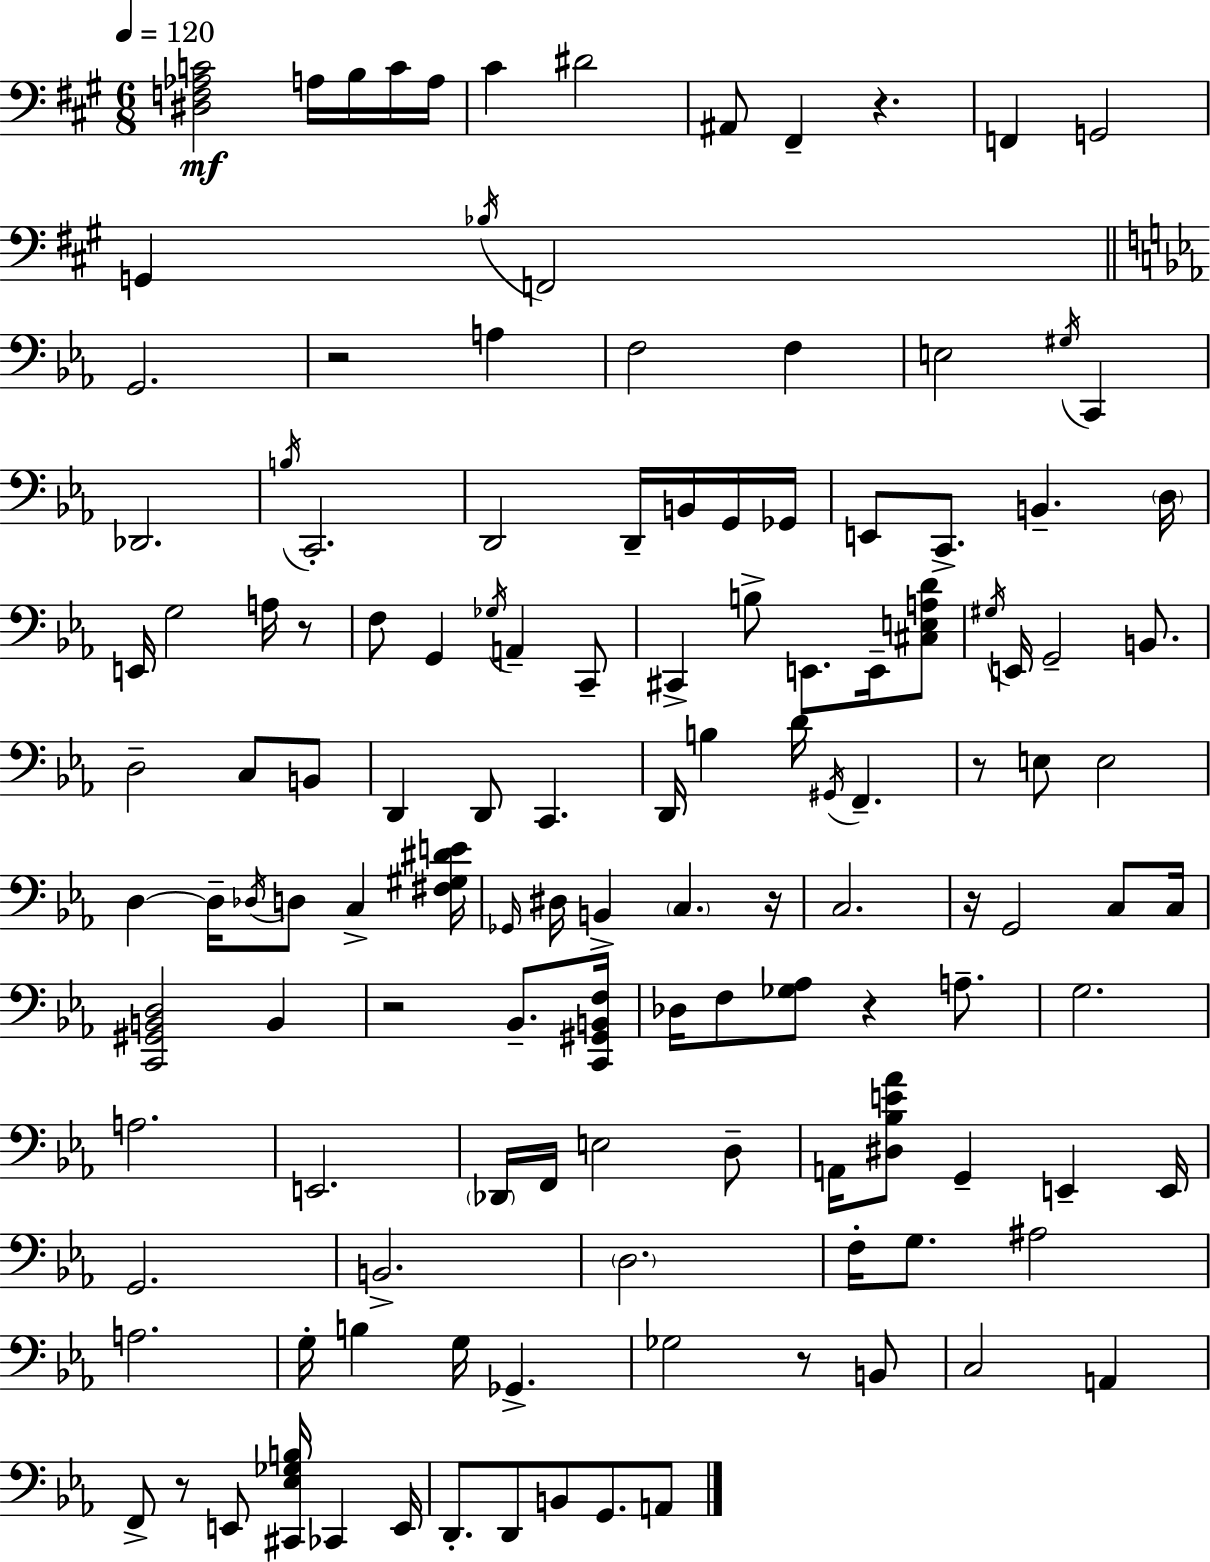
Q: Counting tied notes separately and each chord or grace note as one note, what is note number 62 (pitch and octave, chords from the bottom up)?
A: E3